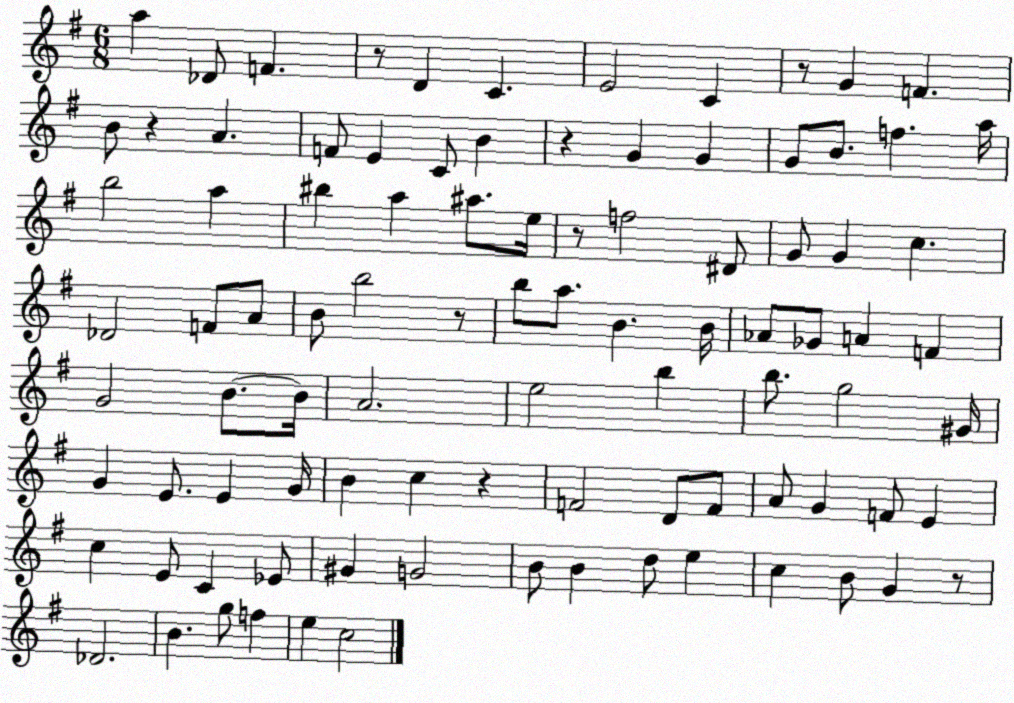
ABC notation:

X:1
T:
M:6/8
L:1/8
K:G
a2 _D =F3 | z D2 C3 | E4 C2 | z G2 =F3 |
B z2 A3 | =F E2 C B2 | z2 G2 G2 | G B3/2 =f3 a/2 |
b4 a2 | ^b2 a2 ^a3/2 e/2 | z =f4 ^D | G G2 c3 |
_D4 =F A | B b4 z | b a3/2 B3 B/2 | _A _G =A2 =F2 |
G4 B3/2- B/2 | A6 | e4 b2 | b3/2 g4 ^G/2 |
G2 E3/2 E2 G/2 | B2 c2 z2 | =F4 D =F | A G2 =F E2 |
c2 E C2 _E | ^G2 =G4 | B B2 d e2 | c2 B G2 z |
_D6 | B3 g =f2 | e2 c4 |]